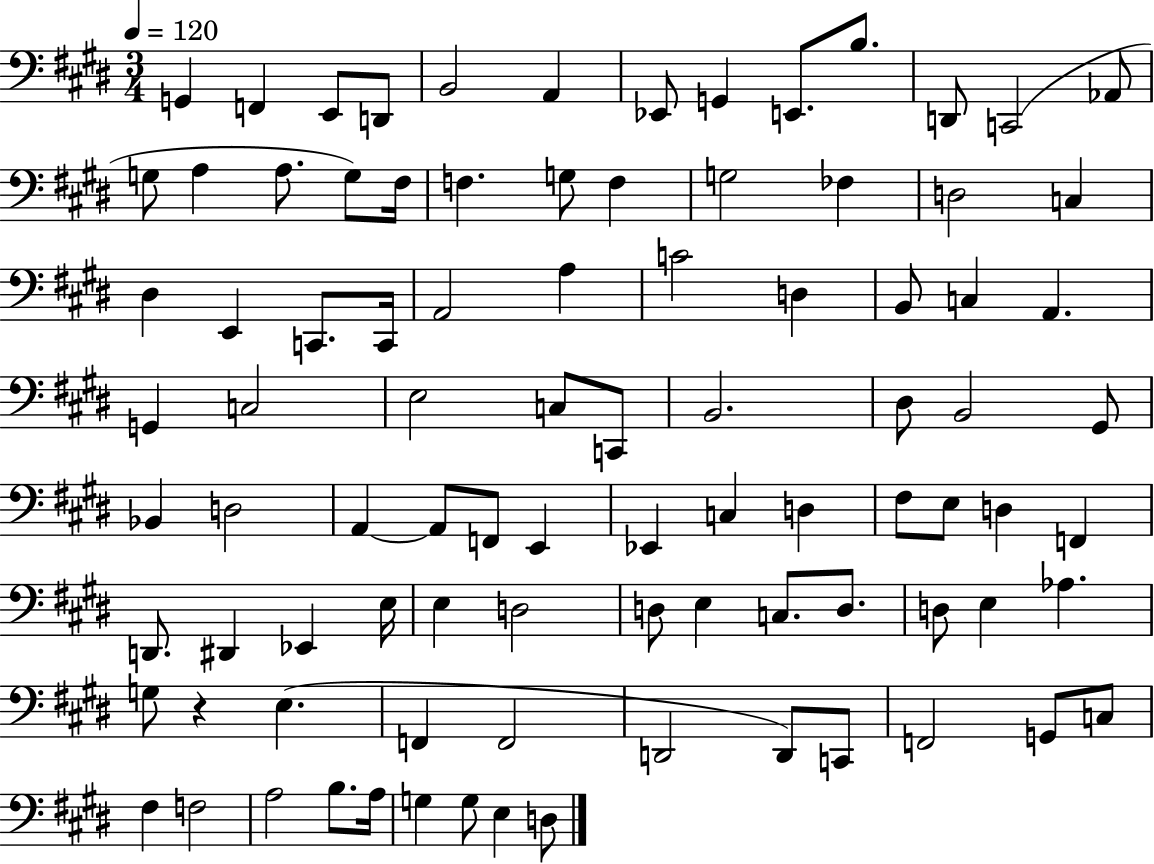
G2/q F2/q E2/e D2/e B2/h A2/q Eb2/e G2/q E2/e. B3/e. D2/e C2/h Ab2/e G3/e A3/q A3/e. G3/e F#3/s F3/q. G3/e F3/q G3/h Fb3/q D3/h C3/q D#3/q E2/q C2/e. C2/s A2/h A3/q C4/h D3/q B2/e C3/q A2/q. G2/q C3/h E3/h C3/e C2/e B2/h. D#3/e B2/h G#2/e Bb2/q D3/h A2/q A2/e F2/e E2/q Eb2/q C3/q D3/q F#3/e E3/e D3/q F2/q D2/e. D#2/q Eb2/q E3/s E3/q D3/h D3/e E3/q C3/e. D3/e. D3/e E3/q Ab3/q. G3/e R/q E3/q. F2/q F2/h D2/h D2/e C2/e F2/h G2/e C3/e F#3/q F3/h A3/h B3/e. A3/s G3/q G3/e E3/q D3/e